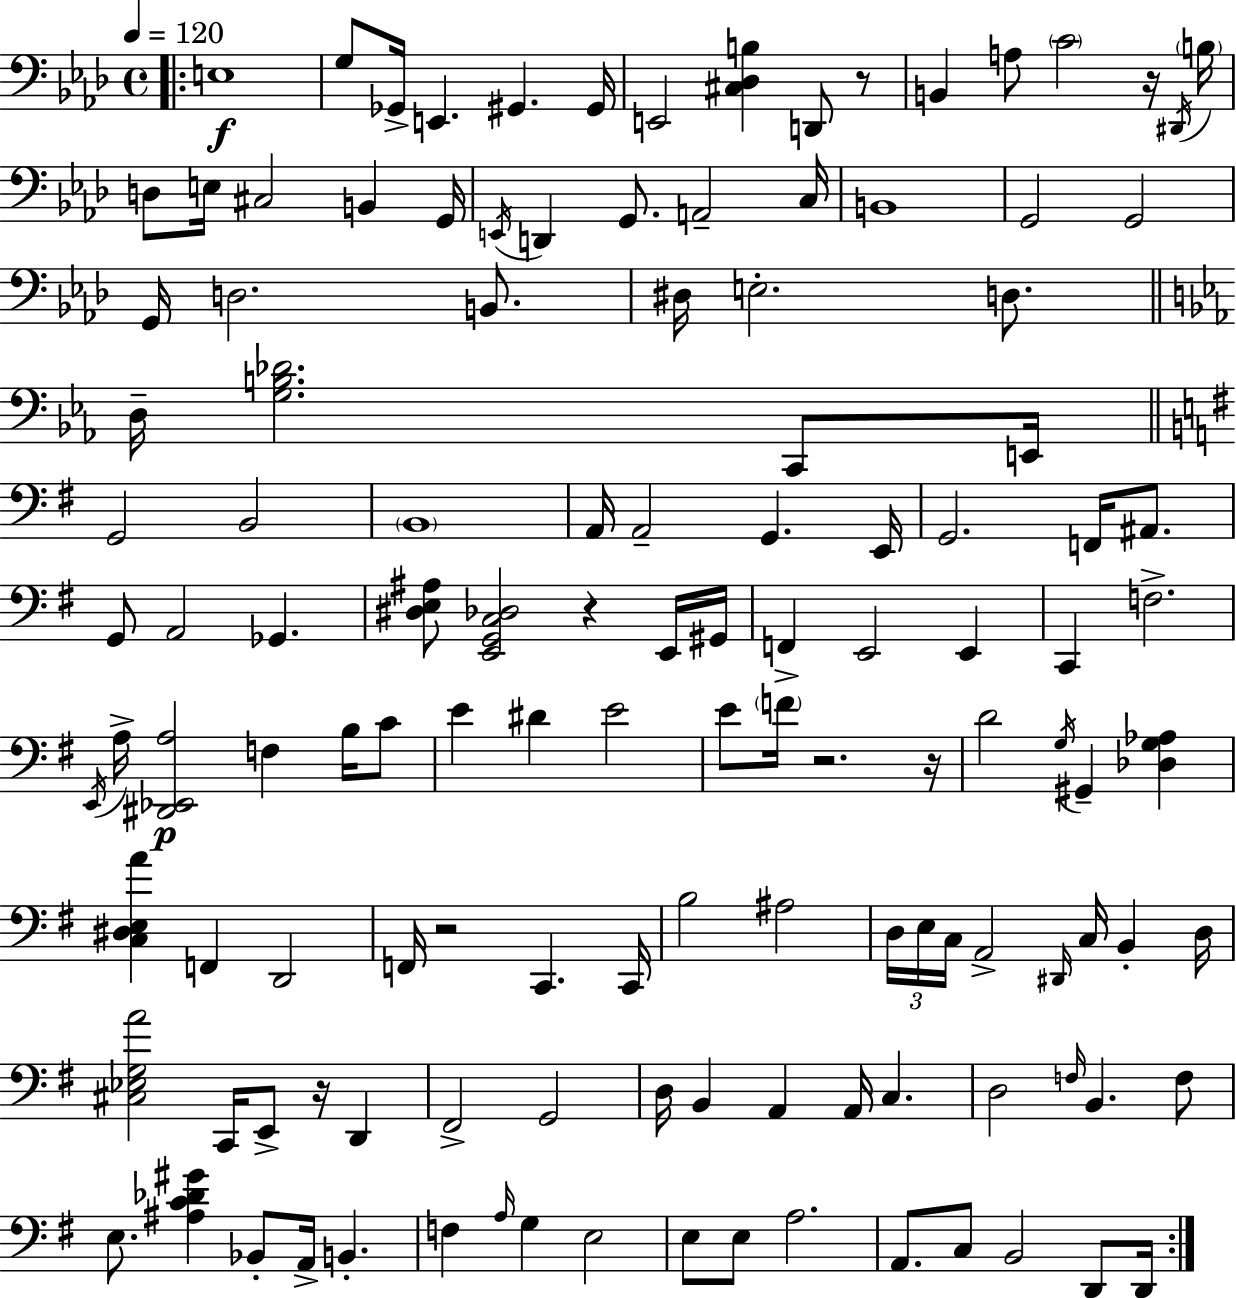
{
  \clef bass
  \time 4/4
  \defaultTimeSignature
  \key aes \major
  \tempo 4 = 120
  \repeat volta 2 { \bar ".|:" e1\f | g8 ges,16-> e,4. gis,4. gis,16 | e,2 <cis des b>4 d,8 r8 | b,4 a8 \parenthesize c'2 r16 \acciaccatura { dis,16 } \parenthesize b16 | \break d8 e16 cis2 b,4 g,16 | \acciaccatura { e,16 } d,4 g,8. a,2-- c16 | b,1 | g,2 g,2 | \break g,16 d2. b,8. | dis16 e2.-. d8. | \bar "||" \break \key ees \major d16-- <g b des'>2. c,8 e,16 | \bar "||" \break \key e \minor g,2 b,2 | \parenthesize b,1 | a,16 a,2-- g,4. e,16 | g,2. f,16 ais,8. | \break g,8 a,2 ges,4. | <dis e ais>8 <e, g, c des>2 r4 e,16 gis,16 | f,4-> e,2 e,4 | c,4 f2.-> | \break \acciaccatura { e,16 } a16-> <dis, ees, a>2\p f4 b16 c'8 | e'4 dis'4 e'2 | e'8 \parenthesize f'16 r2. r16 | d'2 \acciaccatura { g16 } gis,4-- <des g aes>4 | \break <c dis e a'>4 f,4 d,2 | f,16 r2 c,4. c,16 | b2 ais2 | \tuplet 3/2 { d16 e16 c16 } a,2-> \grace { dis,16 } c16 b,4-. d16 | \break <cis ees g a'>2 c,16 e,8-> r16 d,4 | fis,2-> g,2 | d16 b,4 a,4 a,16 c4. | d2 \grace { f16 } b,4. f8 | \break e8. <ais c' des' gis'>4 bes,8-. a,16-> b,4.-. | f4 \grace { a16 } g4 e2 | e8 e8 a2. | a,8. c8 b,2 d,8 d,16 | \break }
}